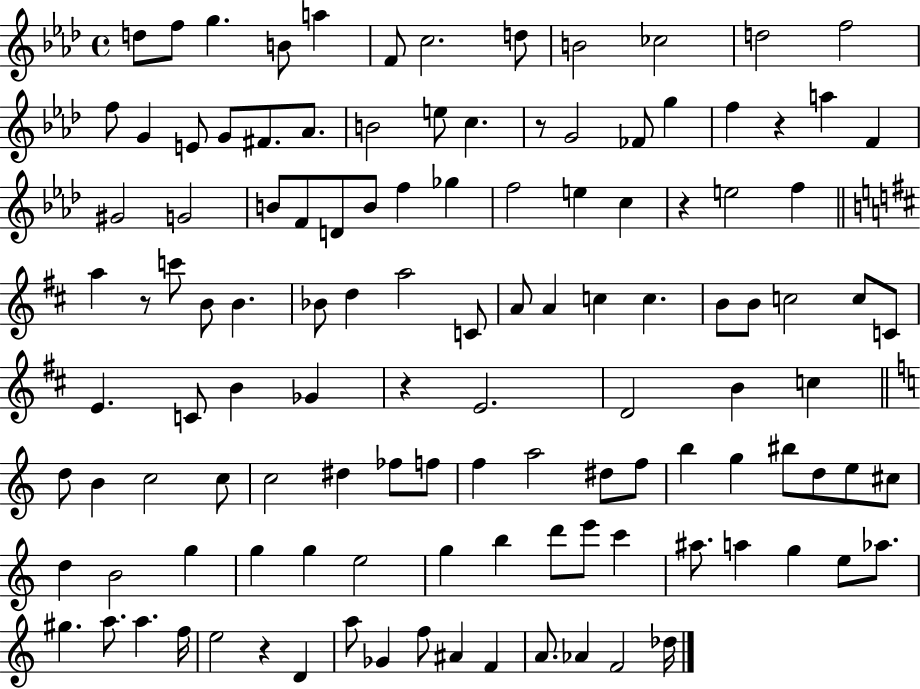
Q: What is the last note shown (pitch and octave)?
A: Db5